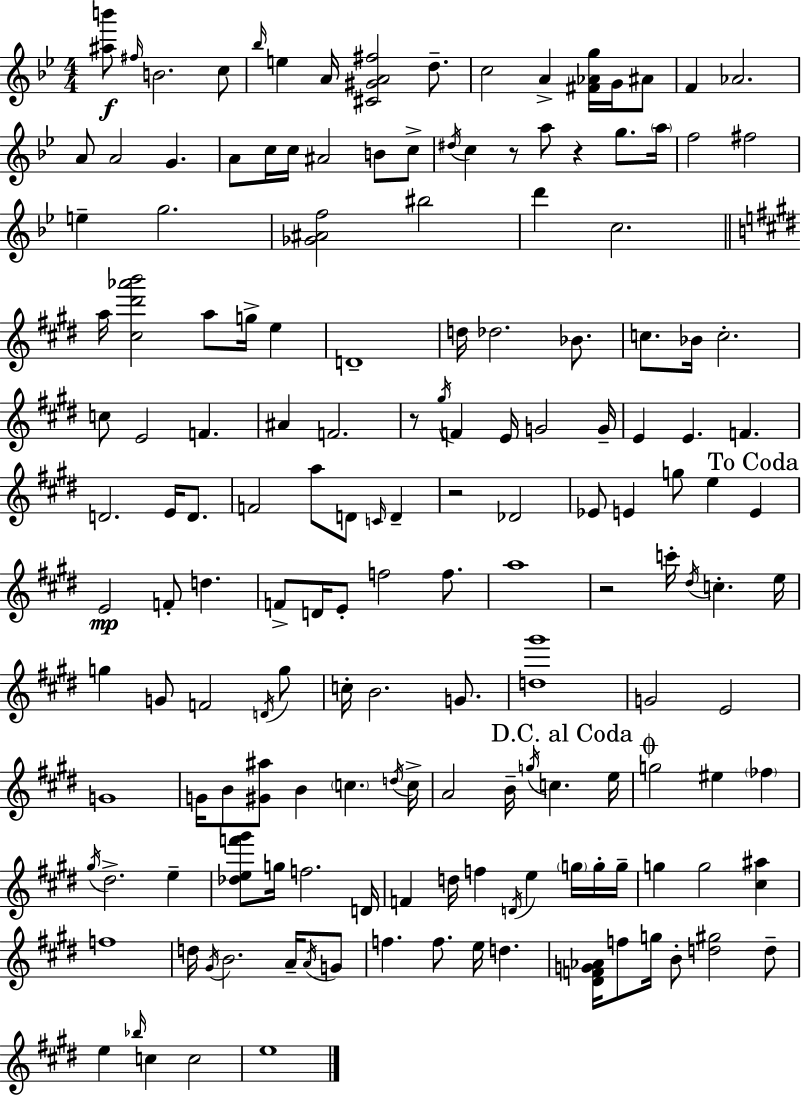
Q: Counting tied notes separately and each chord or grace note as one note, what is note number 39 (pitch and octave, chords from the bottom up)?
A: A5